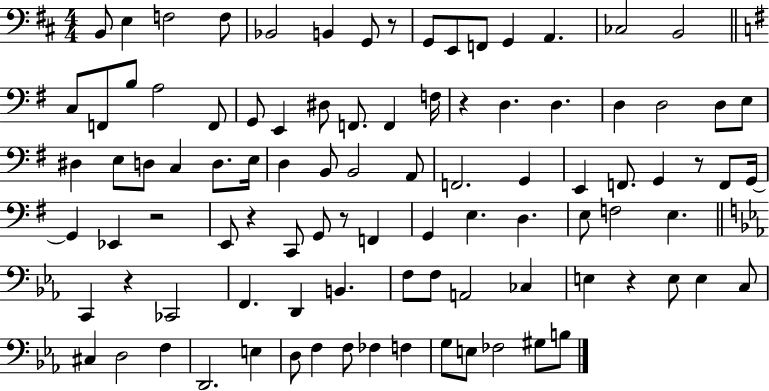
{
  \clef bass
  \numericTimeSignature
  \time 4/4
  \key d \major
  b,8 e4 f2 f8 | bes,2 b,4 g,8 r8 | g,8 e,8 f,8 g,4 a,4. | ces2 b,2 | \break \bar "||" \break \key g \major c8 f,8 b8 a2 f,8 | g,8 e,4 dis8 f,8. f,4 f16 | r4 d4. d4. | d4 d2 d8 e8 | \break dis4 e8 d8 c4 d8. e16 | d4 b,8 b,2 a,8 | f,2. g,4 | e,4 f,8. g,4 r8 f,8 g,16~ | \break g,4 ees,4 r2 | e,8 r4 c,8 g,8 r8 f,4 | g,4 e4. d4. | e8 f2 e4. | \break \bar "||" \break \key ees \major c,4 r4 ces,2 | f,4. d,4 b,4. | f8 f8 a,2 ces4 | e4 r4 e8 e4 c8 | \break cis4 d2 f4 | d,2. e4 | d8 f4 f8 fes4 f4 | g8 e8 fes2 gis8 b8 | \break \bar "|."
}